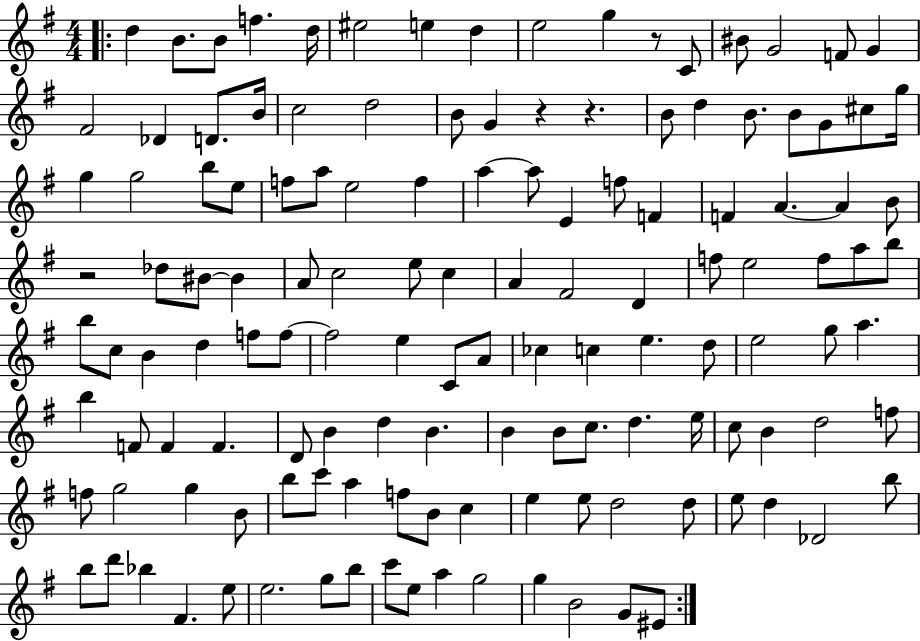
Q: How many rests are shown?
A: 4